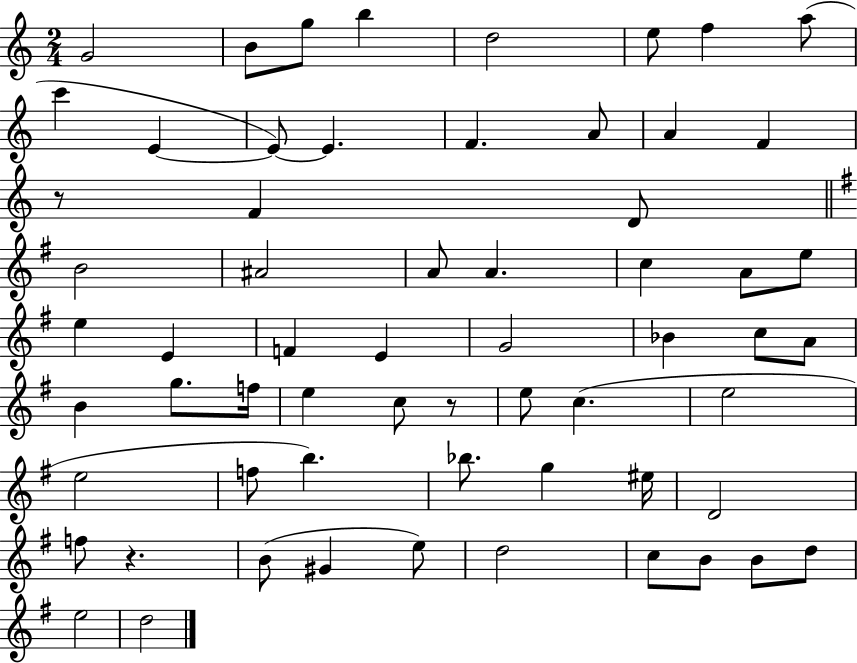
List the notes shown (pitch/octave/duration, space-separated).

G4/h B4/e G5/e B5/q D5/h E5/e F5/q A5/e C6/q E4/q E4/e E4/q. F4/q. A4/e A4/q F4/q R/e F4/q D4/e B4/h A#4/h A4/e A4/q. C5/q A4/e E5/e E5/q E4/q F4/q E4/q G4/h Bb4/q C5/e A4/e B4/q G5/e. F5/s E5/q C5/e R/e E5/e C5/q. E5/h E5/h F5/e B5/q. Bb5/e. G5/q E#5/s D4/h F5/e R/q. B4/e G#4/q E5/e D5/h C5/e B4/e B4/e D5/e E5/h D5/h